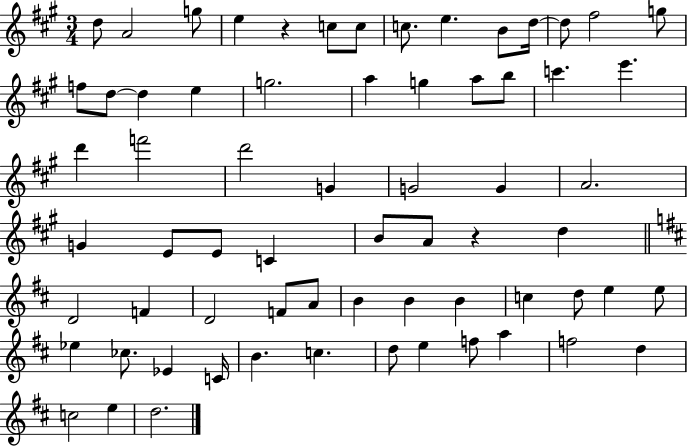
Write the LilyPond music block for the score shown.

{
  \clef treble
  \numericTimeSignature
  \time 3/4
  \key a \major
  d''8 a'2 g''8 | e''4 r4 c''8 c''8 | c''8. e''4. b'8 d''16~ | d''8 fis''2 g''8 | \break f''8 d''8~ d''4 e''4 | g''2. | a''4 g''4 a''8 b''8 | c'''4. e'''4. | \break d'''4 f'''2 | d'''2 g'4 | g'2 g'4 | a'2. | \break g'4 e'8 e'8 c'4 | b'8 a'8 r4 d''4 | \bar "||" \break \key d \major d'2 f'4 | d'2 f'8 a'8 | b'4 b'4 b'4 | c''4 d''8 e''4 e''8 | \break ees''4 ces''8. ees'4 c'16 | b'4. c''4. | d''8 e''4 f''8 a''4 | f''2 d''4 | \break c''2 e''4 | d''2. | \bar "|."
}